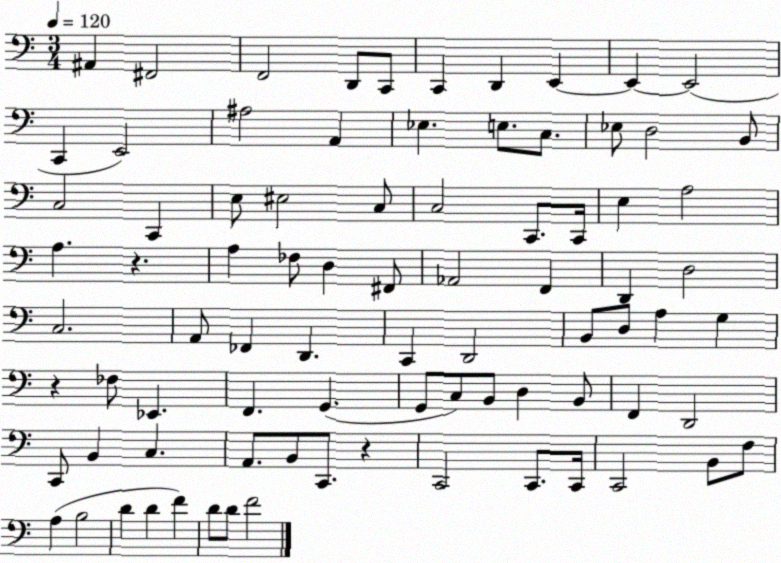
X:1
T:
M:3/4
L:1/8
Q:1/4=120
K:C clef=bass
^A,,2 ^F,,4 | F,,4 D,, C,, | C,,2 D,,2 E,,2- | E,,2- (E,,4 |
C,,2 E,,4) | ^A,4 =A,,2 | _E,3 =E,3/2 C,3/2 | _E, D,4 B,, |
C,4 C,,2 | E, ^E,4 C, | C,4 C,,3/2 C,,/2 | E,2 A,4 |
A,3 z3 | A,2 _F, D,2 ^F,, | _A,,4 F,,2 | D,,2 D,4 |
C,6 | A,, _F,,2 D,,3 | C,,2 D,,4 | B,, D, A,2 G,2 |
z2 _F, _E,,3 | F,,3 (G,,3 | G,, C,) B,, D,2 B,, | F,,2 D,,4 |
C,, B,,2 C,3 | A,,3/2 B,, C,,3/2 z2 | C,,4 C,,3/2 C,,/2 | C,,4 B,, F, |
(A,2 B,4 | D2 D2 F2) | D D F4 |]